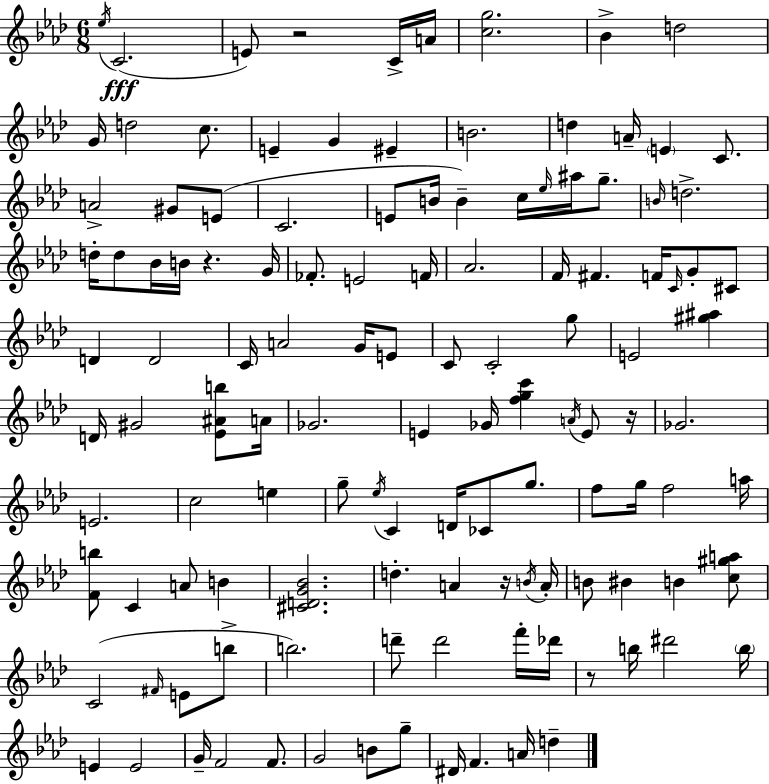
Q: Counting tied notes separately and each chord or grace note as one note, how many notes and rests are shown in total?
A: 124